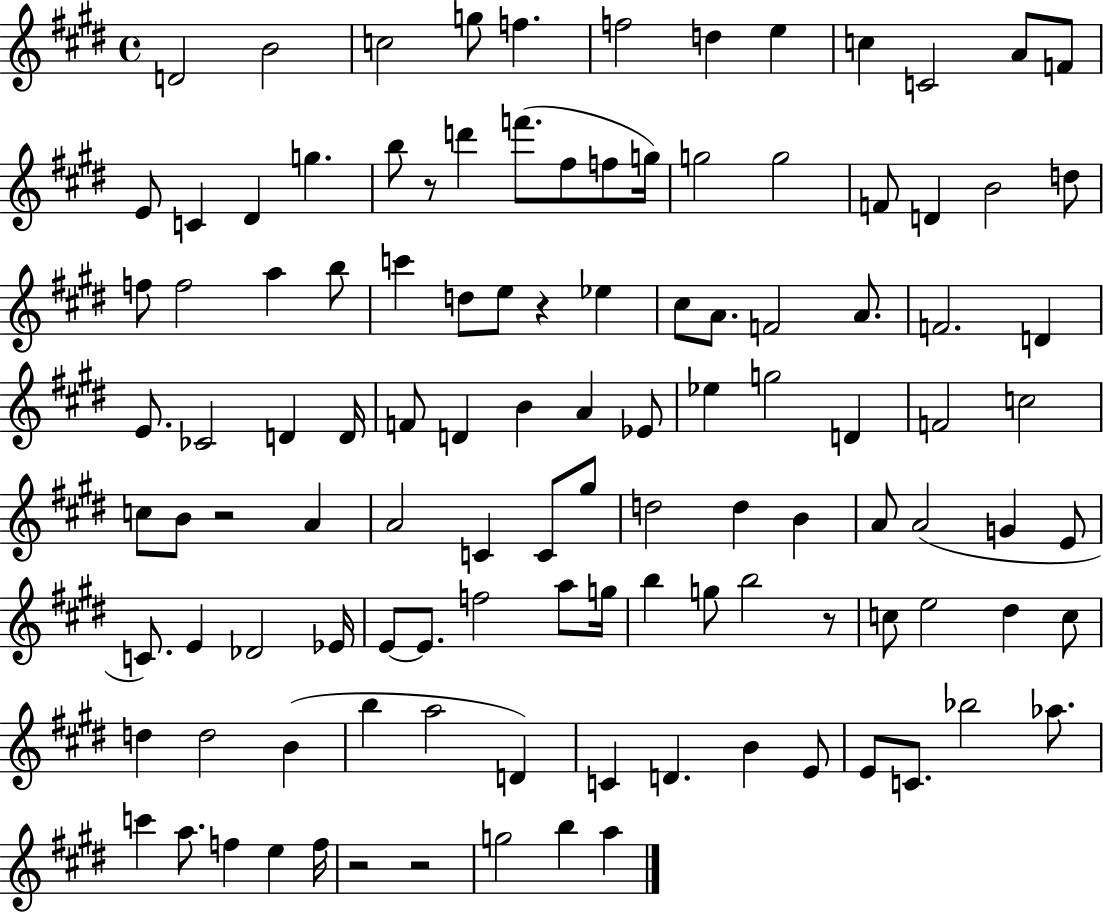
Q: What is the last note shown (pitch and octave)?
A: A5